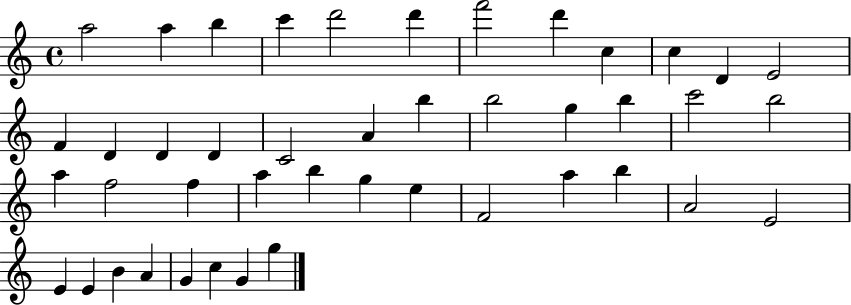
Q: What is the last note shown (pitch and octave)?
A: G5